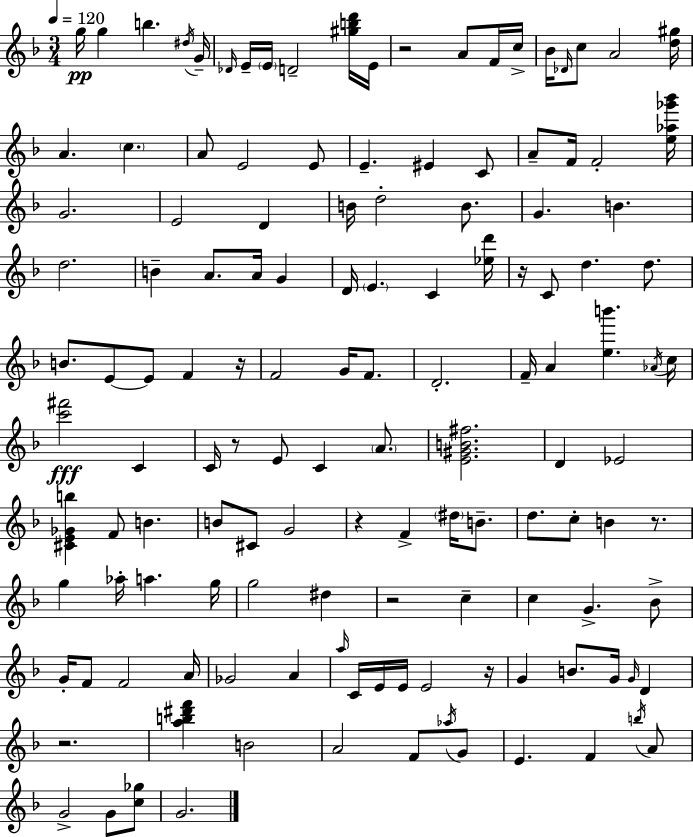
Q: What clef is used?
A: treble